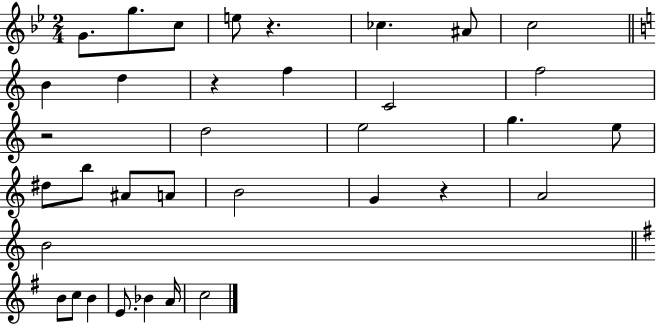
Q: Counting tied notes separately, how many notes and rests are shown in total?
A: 35